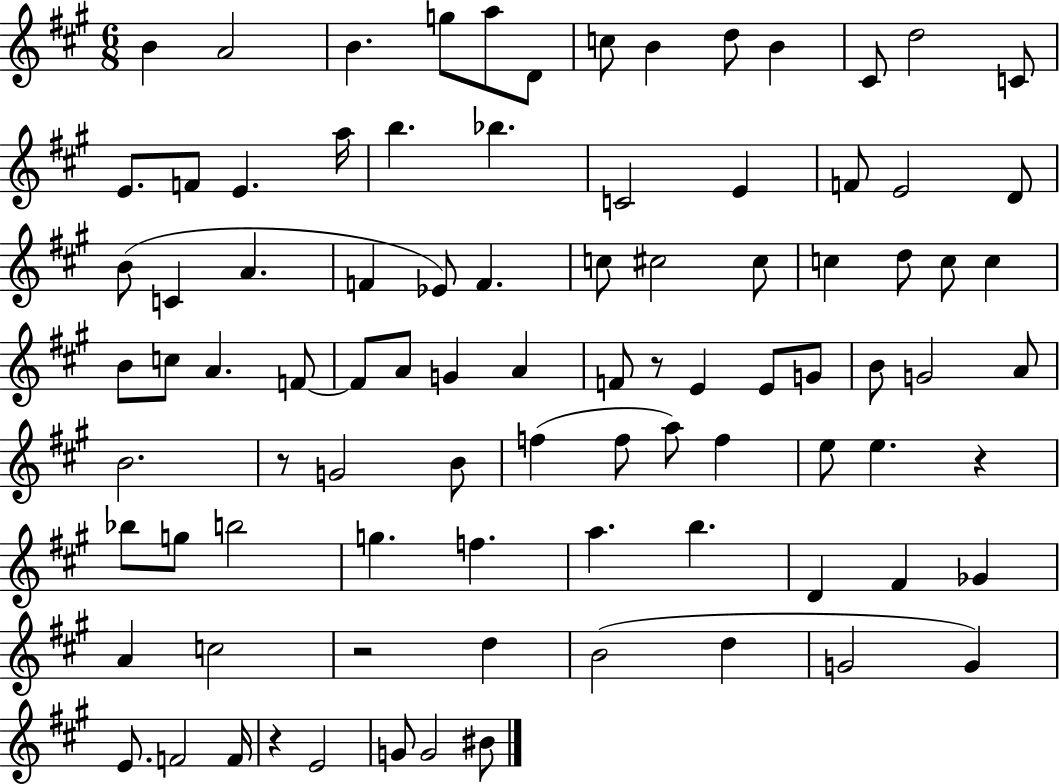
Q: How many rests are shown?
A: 5